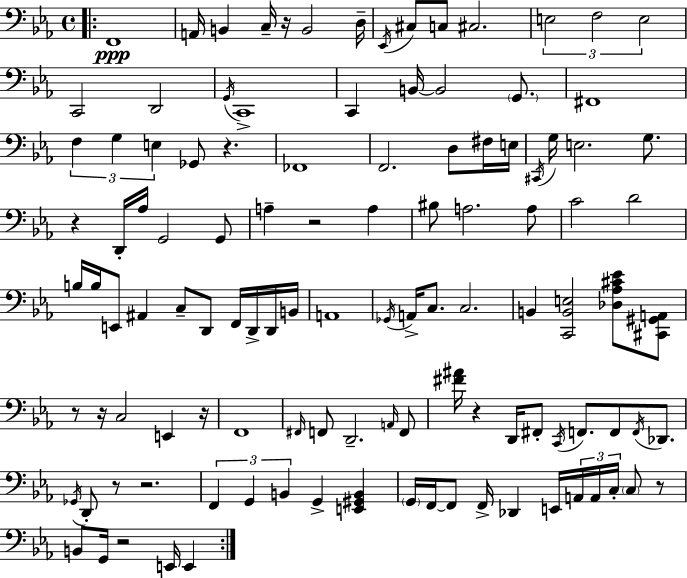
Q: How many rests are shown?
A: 12